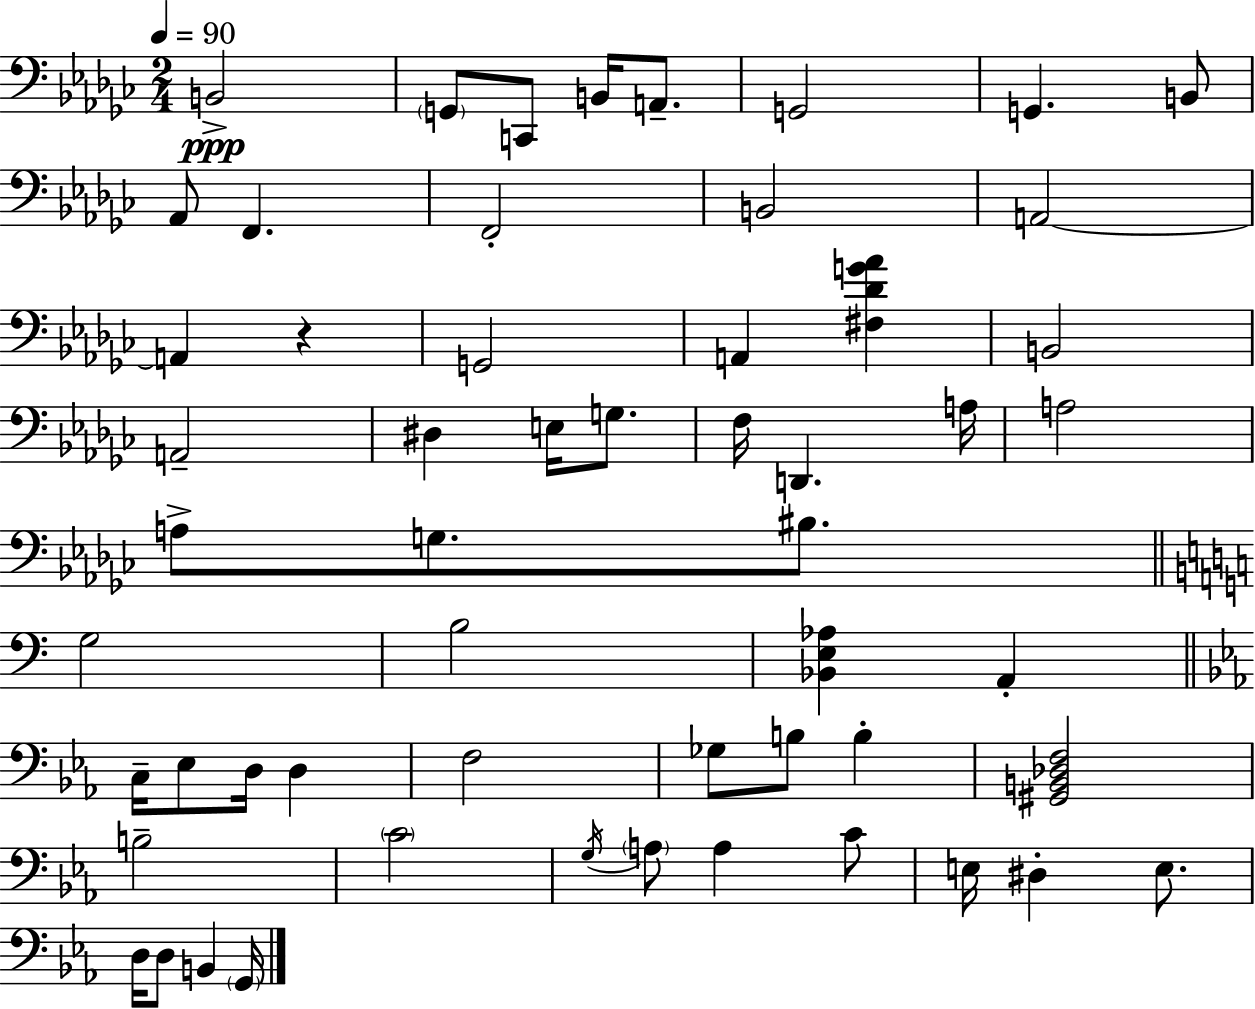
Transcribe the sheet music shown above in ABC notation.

X:1
T:
M:2/4
L:1/8
Q:1/4=90
K:Ebm clef=bass
!ppp!!accent!=B,,4 | =G,, =C,, =B,,/2 !tenuto!=A,,3/2 | =G,,4 | =G,,3 =B,, |
A,, F,,3 | .F,,4 | =B,,4 | =A,,4- |
=A,,2 z2 | =G,,4 | =A,,2 [^F,D=G_A]2 | =B,,4 |
!tenuto!=A,,4 | ^D,2 =E,/2 =G,3/2 | F,/2 =D,,3 =A,/2 | =A,4 |
!accent!=A, =G,3/2 ^B,3/2 ||
K:C clef=bass
G,4 | B,4 | [_B,,E,_A,]2 .=A,,2 ||
K:Eb clef=bass
!tenuto!C,/2 E, D,/2 D,2 | F,4 | _G, =B, .=B,2 | [^G,,=B,,_D,F,]4 |
!tenuto!=B,4 | C4 | {/G,/2} =A, =A,2 C | =E,/2 .^D,2 =E,3/2 |
D,/2 D, =B,,2 G,,/2 |]